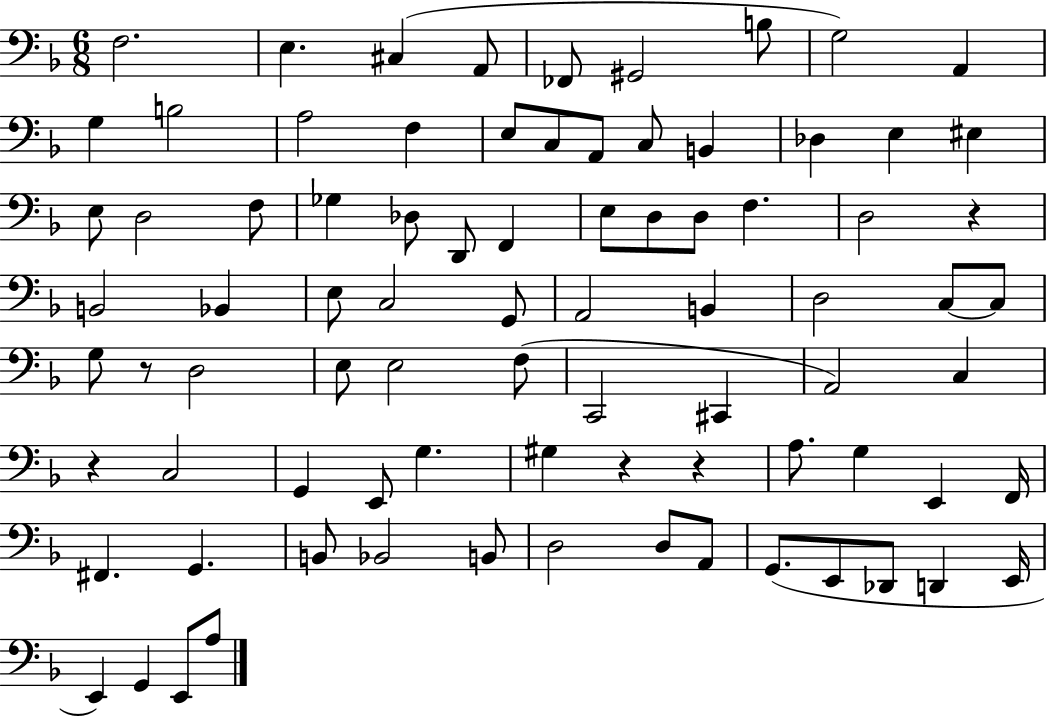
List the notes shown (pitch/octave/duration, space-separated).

F3/h. E3/q. C#3/q A2/e Fb2/e G#2/h B3/e G3/h A2/q G3/q B3/h A3/h F3/q E3/e C3/e A2/e C3/e B2/q Db3/q E3/q E#3/q E3/e D3/h F3/e Gb3/q Db3/e D2/e F2/q E3/e D3/e D3/e F3/q. D3/h R/q B2/h Bb2/q E3/e C3/h G2/e A2/h B2/q D3/h C3/e C3/e G3/e R/e D3/h E3/e E3/h F3/e C2/h C#2/q A2/h C3/q R/q C3/h G2/q E2/e G3/q. G#3/q R/q R/q A3/e. G3/q E2/q F2/s F#2/q. G2/q. B2/e Bb2/h B2/e D3/h D3/e A2/e G2/e. E2/e Db2/e D2/q E2/s E2/q G2/q E2/e A3/e